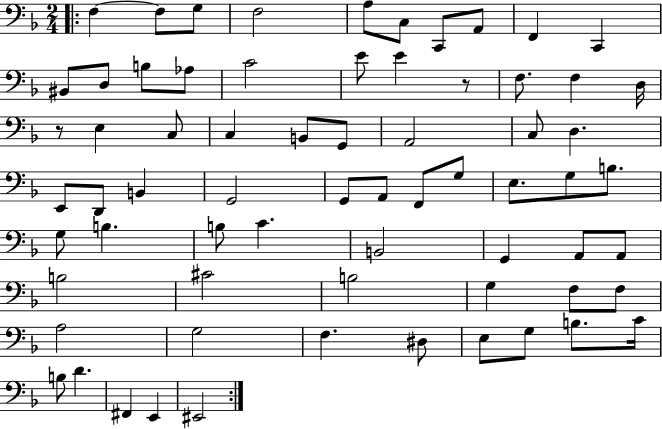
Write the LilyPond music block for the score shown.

{
  \clef bass
  \numericTimeSignature
  \time 2/4
  \key f \major
  \repeat volta 2 { \bar ".|:" f4~ f8 g8 | f2 | a8 c8 c,8 a,8 | f,4 c,4 | \break bis,8 d8 b8 aes8 | c'2 | e'8 e'4 r8 | f8. f4 d16 | \break r8 e4 c8 | c4 b,8 g,8 | a,2 | c8 d4. | \break e,8 d,8 b,4 | g,2 | g,8 a,8 f,8 g8 | e8. g8 b8. | \break g8 b4. | b8 c'4. | b,2 | g,4 a,8 a,8 | \break b2 | cis'2 | b2 | g4 f8 f8 | \break a2 | g2 | f4. dis8 | e8 g8 b8. c'16 | \break b8 d'4. | fis,4 e,4 | eis,2 | }
}